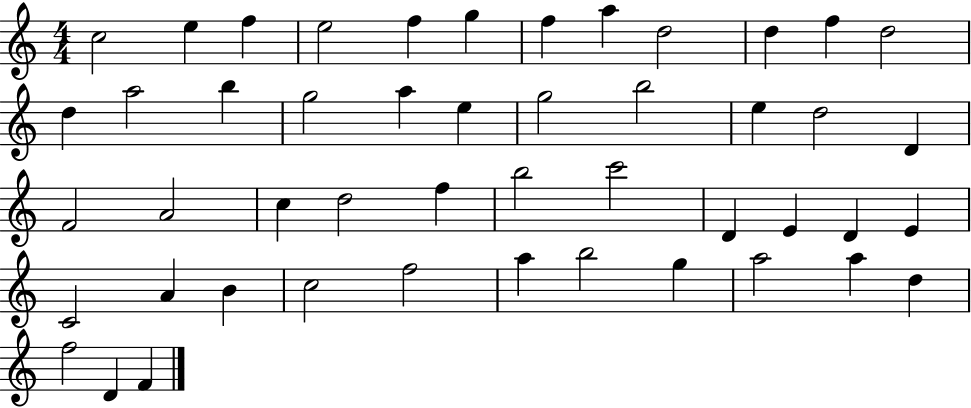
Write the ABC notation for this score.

X:1
T:
M:4/4
L:1/8
K:C
c4 e2 f2 | e4 f2 g2 | f2 a2 d4 | d2 f2 d4 |
d2 a4 b2 | g4 a2 e2 | g4 b4 | e2 d4 D2 |
F4 A4 | c2 d4 f2 | b4 c'4 | D2 E2 D2 E2 |
C4 A2 B2 | c4 f4 | a2 b4 g2 | a4 a2 d2 |
f4 D2 F2 |]